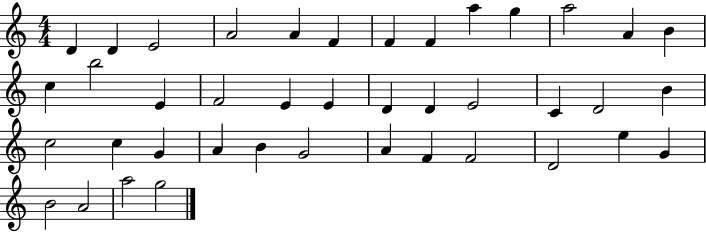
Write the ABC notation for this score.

X:1
T:
M:4/4
L:1/8
K:C
D2 D2 E4 | A4 A2 F2 | F2 F2 a2 g2 | a4 A2 B2 |
c2 b4 E2 | F4 E2 E2 | D2 D2 E4 | C2 D4 B2 |
c4 c2 G2 | A2 B2 G4 | A2 F2 F4 | D4 e2 G2 |
B4 A4 | a4 g4 |]